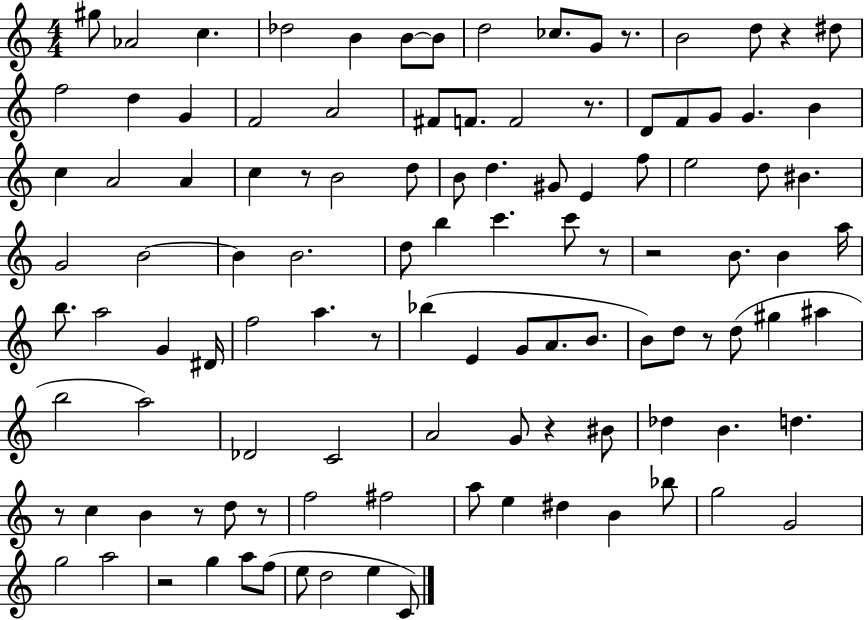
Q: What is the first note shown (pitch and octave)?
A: G#5